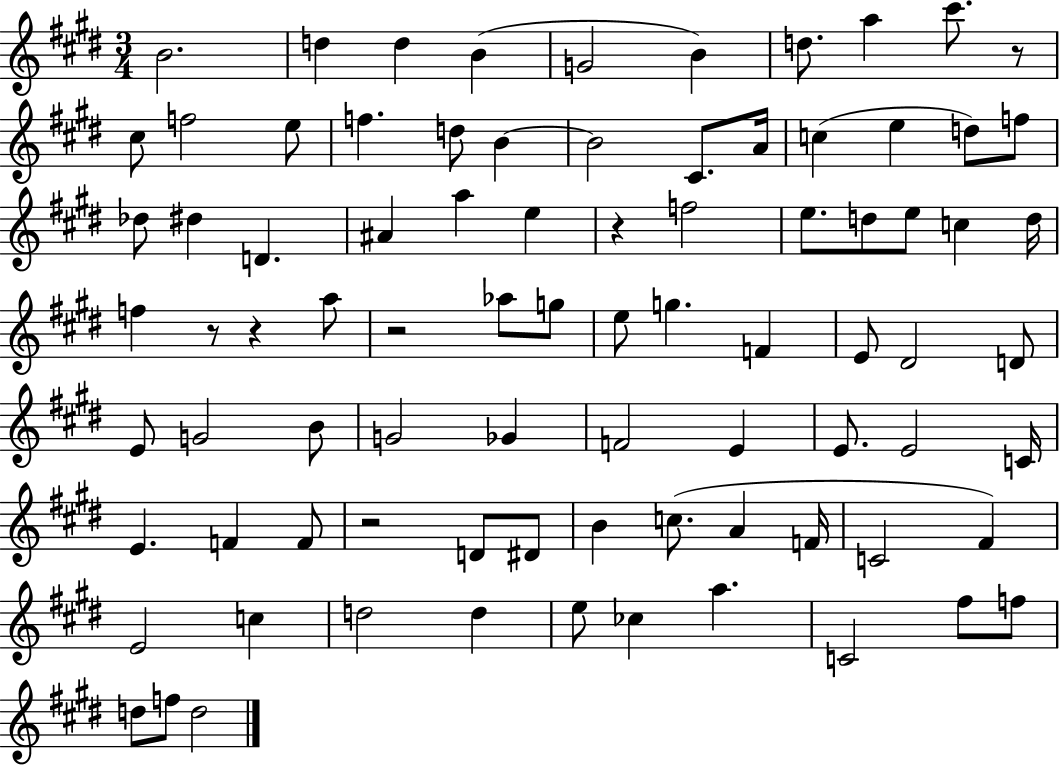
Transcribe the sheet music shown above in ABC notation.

X:1
T:
M:3/4
L:1/8
K:E
B6 | =d2 =d2 (B2 | =G4 B2) | =d3/2 a2 c'3/2 z |
c =f4 e | =f3 =d B2- | B4 C3/2 A/2 | (=c2 e2 =d) =f |
_d ^d2 =D3 | ^A2 =a2 e2 | z2 =f4 | e3/2 =d e =c2 =d/2 |
=f2 z z2 a | z4 _a =g | e =g3 =F2 | E D4 =D |
E =G4 B | =G4 _G2 | =F4 E2 | E3/2 E4 =C/2 |
E3 =F2 =F | z4 =D ^D | B2 (=c3/2 A2 =F/2 | =C4 F2) |
E4 =c2 | =d4 =d2 | e _c2 a3 | =C4 f =f |
=d =f =d4 |]